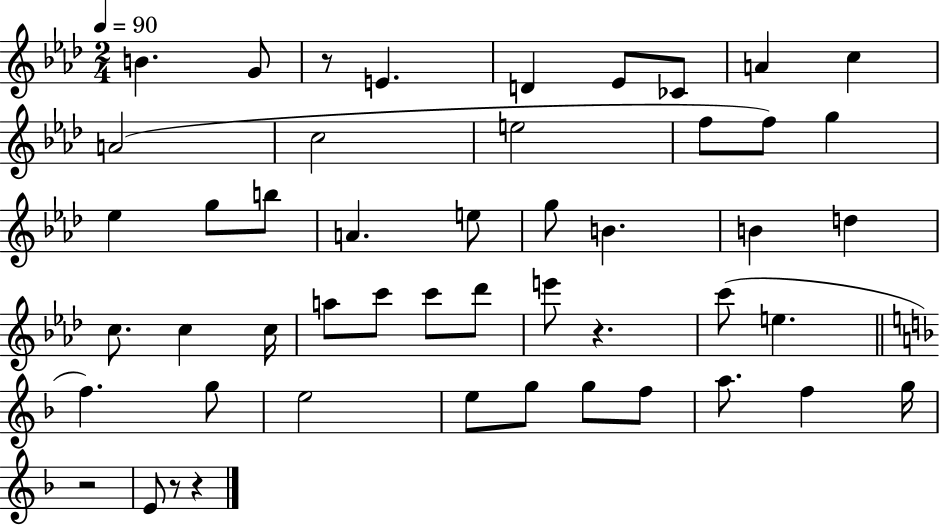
X:1
T:
M:2/4
L:1/8
Q:1/4=90
K:Ab
=B3 G | z =E3 | =D2 E _C | =A2 c2 |
(=A4 | c4 | =e4 | f f) g2 |
e2 g =b | =A3 =e | g =B3 | =B2 =d2 |
c3/2 c2 c/2 | =a c' c' d' | =e' z3 | (c' =e3 ||
K:Dm
f3) g | e4 | e g g f | a3/2 f2 g/2 |
z4 | E z z2 |]